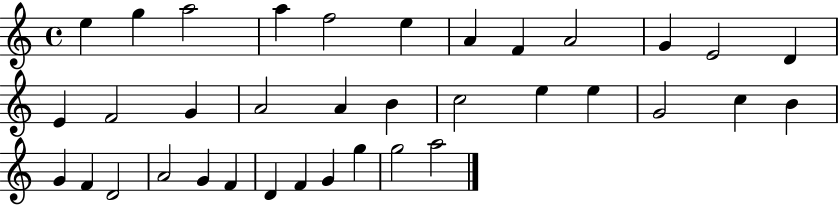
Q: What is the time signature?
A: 4/4